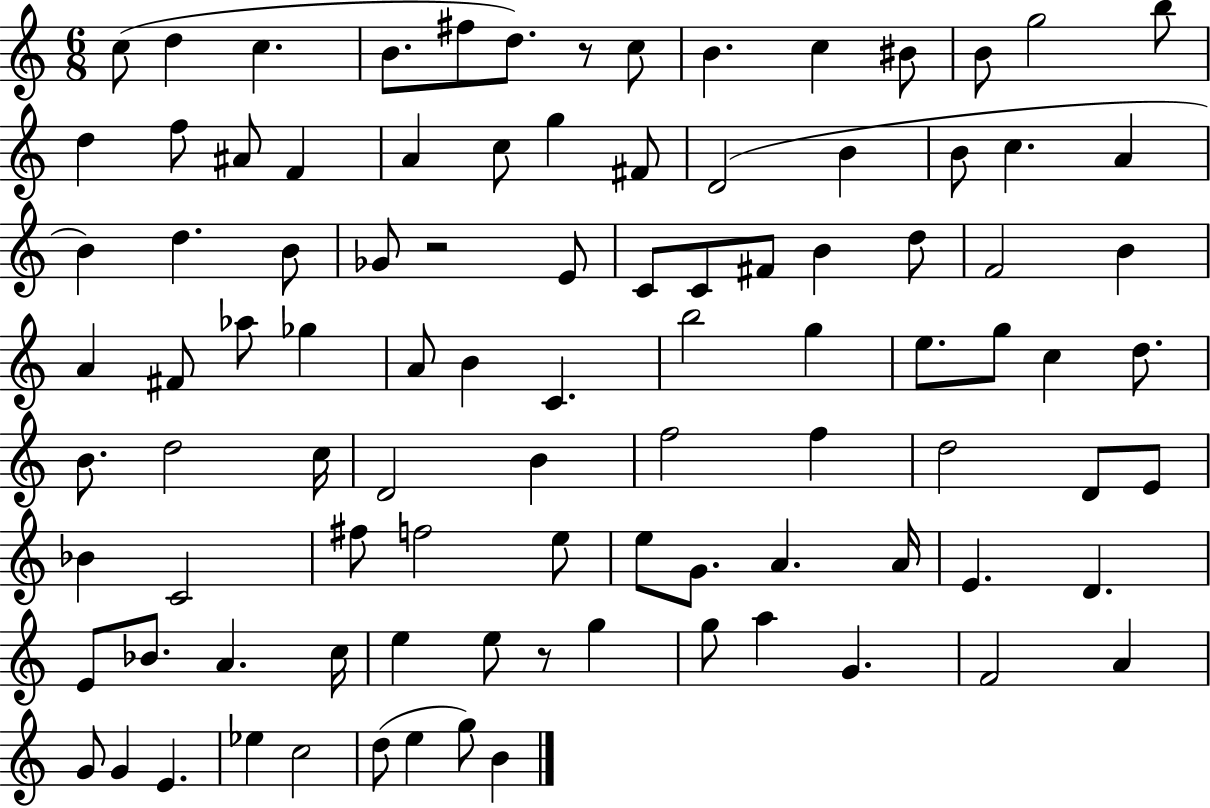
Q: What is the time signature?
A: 6/8